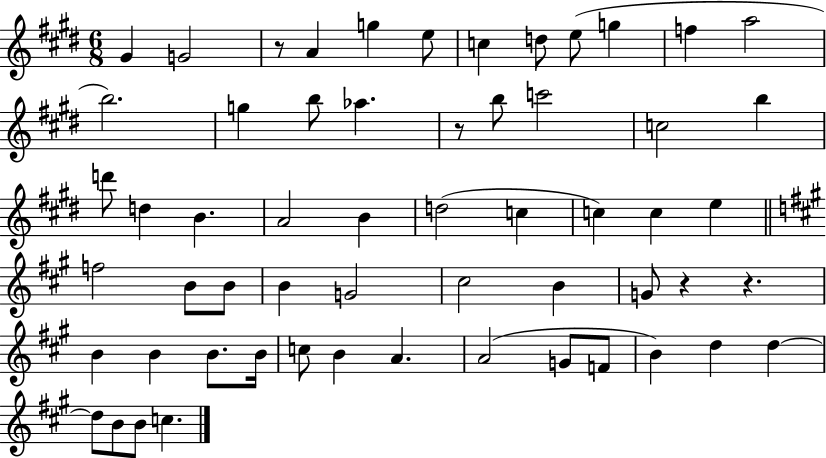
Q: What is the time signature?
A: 6/8